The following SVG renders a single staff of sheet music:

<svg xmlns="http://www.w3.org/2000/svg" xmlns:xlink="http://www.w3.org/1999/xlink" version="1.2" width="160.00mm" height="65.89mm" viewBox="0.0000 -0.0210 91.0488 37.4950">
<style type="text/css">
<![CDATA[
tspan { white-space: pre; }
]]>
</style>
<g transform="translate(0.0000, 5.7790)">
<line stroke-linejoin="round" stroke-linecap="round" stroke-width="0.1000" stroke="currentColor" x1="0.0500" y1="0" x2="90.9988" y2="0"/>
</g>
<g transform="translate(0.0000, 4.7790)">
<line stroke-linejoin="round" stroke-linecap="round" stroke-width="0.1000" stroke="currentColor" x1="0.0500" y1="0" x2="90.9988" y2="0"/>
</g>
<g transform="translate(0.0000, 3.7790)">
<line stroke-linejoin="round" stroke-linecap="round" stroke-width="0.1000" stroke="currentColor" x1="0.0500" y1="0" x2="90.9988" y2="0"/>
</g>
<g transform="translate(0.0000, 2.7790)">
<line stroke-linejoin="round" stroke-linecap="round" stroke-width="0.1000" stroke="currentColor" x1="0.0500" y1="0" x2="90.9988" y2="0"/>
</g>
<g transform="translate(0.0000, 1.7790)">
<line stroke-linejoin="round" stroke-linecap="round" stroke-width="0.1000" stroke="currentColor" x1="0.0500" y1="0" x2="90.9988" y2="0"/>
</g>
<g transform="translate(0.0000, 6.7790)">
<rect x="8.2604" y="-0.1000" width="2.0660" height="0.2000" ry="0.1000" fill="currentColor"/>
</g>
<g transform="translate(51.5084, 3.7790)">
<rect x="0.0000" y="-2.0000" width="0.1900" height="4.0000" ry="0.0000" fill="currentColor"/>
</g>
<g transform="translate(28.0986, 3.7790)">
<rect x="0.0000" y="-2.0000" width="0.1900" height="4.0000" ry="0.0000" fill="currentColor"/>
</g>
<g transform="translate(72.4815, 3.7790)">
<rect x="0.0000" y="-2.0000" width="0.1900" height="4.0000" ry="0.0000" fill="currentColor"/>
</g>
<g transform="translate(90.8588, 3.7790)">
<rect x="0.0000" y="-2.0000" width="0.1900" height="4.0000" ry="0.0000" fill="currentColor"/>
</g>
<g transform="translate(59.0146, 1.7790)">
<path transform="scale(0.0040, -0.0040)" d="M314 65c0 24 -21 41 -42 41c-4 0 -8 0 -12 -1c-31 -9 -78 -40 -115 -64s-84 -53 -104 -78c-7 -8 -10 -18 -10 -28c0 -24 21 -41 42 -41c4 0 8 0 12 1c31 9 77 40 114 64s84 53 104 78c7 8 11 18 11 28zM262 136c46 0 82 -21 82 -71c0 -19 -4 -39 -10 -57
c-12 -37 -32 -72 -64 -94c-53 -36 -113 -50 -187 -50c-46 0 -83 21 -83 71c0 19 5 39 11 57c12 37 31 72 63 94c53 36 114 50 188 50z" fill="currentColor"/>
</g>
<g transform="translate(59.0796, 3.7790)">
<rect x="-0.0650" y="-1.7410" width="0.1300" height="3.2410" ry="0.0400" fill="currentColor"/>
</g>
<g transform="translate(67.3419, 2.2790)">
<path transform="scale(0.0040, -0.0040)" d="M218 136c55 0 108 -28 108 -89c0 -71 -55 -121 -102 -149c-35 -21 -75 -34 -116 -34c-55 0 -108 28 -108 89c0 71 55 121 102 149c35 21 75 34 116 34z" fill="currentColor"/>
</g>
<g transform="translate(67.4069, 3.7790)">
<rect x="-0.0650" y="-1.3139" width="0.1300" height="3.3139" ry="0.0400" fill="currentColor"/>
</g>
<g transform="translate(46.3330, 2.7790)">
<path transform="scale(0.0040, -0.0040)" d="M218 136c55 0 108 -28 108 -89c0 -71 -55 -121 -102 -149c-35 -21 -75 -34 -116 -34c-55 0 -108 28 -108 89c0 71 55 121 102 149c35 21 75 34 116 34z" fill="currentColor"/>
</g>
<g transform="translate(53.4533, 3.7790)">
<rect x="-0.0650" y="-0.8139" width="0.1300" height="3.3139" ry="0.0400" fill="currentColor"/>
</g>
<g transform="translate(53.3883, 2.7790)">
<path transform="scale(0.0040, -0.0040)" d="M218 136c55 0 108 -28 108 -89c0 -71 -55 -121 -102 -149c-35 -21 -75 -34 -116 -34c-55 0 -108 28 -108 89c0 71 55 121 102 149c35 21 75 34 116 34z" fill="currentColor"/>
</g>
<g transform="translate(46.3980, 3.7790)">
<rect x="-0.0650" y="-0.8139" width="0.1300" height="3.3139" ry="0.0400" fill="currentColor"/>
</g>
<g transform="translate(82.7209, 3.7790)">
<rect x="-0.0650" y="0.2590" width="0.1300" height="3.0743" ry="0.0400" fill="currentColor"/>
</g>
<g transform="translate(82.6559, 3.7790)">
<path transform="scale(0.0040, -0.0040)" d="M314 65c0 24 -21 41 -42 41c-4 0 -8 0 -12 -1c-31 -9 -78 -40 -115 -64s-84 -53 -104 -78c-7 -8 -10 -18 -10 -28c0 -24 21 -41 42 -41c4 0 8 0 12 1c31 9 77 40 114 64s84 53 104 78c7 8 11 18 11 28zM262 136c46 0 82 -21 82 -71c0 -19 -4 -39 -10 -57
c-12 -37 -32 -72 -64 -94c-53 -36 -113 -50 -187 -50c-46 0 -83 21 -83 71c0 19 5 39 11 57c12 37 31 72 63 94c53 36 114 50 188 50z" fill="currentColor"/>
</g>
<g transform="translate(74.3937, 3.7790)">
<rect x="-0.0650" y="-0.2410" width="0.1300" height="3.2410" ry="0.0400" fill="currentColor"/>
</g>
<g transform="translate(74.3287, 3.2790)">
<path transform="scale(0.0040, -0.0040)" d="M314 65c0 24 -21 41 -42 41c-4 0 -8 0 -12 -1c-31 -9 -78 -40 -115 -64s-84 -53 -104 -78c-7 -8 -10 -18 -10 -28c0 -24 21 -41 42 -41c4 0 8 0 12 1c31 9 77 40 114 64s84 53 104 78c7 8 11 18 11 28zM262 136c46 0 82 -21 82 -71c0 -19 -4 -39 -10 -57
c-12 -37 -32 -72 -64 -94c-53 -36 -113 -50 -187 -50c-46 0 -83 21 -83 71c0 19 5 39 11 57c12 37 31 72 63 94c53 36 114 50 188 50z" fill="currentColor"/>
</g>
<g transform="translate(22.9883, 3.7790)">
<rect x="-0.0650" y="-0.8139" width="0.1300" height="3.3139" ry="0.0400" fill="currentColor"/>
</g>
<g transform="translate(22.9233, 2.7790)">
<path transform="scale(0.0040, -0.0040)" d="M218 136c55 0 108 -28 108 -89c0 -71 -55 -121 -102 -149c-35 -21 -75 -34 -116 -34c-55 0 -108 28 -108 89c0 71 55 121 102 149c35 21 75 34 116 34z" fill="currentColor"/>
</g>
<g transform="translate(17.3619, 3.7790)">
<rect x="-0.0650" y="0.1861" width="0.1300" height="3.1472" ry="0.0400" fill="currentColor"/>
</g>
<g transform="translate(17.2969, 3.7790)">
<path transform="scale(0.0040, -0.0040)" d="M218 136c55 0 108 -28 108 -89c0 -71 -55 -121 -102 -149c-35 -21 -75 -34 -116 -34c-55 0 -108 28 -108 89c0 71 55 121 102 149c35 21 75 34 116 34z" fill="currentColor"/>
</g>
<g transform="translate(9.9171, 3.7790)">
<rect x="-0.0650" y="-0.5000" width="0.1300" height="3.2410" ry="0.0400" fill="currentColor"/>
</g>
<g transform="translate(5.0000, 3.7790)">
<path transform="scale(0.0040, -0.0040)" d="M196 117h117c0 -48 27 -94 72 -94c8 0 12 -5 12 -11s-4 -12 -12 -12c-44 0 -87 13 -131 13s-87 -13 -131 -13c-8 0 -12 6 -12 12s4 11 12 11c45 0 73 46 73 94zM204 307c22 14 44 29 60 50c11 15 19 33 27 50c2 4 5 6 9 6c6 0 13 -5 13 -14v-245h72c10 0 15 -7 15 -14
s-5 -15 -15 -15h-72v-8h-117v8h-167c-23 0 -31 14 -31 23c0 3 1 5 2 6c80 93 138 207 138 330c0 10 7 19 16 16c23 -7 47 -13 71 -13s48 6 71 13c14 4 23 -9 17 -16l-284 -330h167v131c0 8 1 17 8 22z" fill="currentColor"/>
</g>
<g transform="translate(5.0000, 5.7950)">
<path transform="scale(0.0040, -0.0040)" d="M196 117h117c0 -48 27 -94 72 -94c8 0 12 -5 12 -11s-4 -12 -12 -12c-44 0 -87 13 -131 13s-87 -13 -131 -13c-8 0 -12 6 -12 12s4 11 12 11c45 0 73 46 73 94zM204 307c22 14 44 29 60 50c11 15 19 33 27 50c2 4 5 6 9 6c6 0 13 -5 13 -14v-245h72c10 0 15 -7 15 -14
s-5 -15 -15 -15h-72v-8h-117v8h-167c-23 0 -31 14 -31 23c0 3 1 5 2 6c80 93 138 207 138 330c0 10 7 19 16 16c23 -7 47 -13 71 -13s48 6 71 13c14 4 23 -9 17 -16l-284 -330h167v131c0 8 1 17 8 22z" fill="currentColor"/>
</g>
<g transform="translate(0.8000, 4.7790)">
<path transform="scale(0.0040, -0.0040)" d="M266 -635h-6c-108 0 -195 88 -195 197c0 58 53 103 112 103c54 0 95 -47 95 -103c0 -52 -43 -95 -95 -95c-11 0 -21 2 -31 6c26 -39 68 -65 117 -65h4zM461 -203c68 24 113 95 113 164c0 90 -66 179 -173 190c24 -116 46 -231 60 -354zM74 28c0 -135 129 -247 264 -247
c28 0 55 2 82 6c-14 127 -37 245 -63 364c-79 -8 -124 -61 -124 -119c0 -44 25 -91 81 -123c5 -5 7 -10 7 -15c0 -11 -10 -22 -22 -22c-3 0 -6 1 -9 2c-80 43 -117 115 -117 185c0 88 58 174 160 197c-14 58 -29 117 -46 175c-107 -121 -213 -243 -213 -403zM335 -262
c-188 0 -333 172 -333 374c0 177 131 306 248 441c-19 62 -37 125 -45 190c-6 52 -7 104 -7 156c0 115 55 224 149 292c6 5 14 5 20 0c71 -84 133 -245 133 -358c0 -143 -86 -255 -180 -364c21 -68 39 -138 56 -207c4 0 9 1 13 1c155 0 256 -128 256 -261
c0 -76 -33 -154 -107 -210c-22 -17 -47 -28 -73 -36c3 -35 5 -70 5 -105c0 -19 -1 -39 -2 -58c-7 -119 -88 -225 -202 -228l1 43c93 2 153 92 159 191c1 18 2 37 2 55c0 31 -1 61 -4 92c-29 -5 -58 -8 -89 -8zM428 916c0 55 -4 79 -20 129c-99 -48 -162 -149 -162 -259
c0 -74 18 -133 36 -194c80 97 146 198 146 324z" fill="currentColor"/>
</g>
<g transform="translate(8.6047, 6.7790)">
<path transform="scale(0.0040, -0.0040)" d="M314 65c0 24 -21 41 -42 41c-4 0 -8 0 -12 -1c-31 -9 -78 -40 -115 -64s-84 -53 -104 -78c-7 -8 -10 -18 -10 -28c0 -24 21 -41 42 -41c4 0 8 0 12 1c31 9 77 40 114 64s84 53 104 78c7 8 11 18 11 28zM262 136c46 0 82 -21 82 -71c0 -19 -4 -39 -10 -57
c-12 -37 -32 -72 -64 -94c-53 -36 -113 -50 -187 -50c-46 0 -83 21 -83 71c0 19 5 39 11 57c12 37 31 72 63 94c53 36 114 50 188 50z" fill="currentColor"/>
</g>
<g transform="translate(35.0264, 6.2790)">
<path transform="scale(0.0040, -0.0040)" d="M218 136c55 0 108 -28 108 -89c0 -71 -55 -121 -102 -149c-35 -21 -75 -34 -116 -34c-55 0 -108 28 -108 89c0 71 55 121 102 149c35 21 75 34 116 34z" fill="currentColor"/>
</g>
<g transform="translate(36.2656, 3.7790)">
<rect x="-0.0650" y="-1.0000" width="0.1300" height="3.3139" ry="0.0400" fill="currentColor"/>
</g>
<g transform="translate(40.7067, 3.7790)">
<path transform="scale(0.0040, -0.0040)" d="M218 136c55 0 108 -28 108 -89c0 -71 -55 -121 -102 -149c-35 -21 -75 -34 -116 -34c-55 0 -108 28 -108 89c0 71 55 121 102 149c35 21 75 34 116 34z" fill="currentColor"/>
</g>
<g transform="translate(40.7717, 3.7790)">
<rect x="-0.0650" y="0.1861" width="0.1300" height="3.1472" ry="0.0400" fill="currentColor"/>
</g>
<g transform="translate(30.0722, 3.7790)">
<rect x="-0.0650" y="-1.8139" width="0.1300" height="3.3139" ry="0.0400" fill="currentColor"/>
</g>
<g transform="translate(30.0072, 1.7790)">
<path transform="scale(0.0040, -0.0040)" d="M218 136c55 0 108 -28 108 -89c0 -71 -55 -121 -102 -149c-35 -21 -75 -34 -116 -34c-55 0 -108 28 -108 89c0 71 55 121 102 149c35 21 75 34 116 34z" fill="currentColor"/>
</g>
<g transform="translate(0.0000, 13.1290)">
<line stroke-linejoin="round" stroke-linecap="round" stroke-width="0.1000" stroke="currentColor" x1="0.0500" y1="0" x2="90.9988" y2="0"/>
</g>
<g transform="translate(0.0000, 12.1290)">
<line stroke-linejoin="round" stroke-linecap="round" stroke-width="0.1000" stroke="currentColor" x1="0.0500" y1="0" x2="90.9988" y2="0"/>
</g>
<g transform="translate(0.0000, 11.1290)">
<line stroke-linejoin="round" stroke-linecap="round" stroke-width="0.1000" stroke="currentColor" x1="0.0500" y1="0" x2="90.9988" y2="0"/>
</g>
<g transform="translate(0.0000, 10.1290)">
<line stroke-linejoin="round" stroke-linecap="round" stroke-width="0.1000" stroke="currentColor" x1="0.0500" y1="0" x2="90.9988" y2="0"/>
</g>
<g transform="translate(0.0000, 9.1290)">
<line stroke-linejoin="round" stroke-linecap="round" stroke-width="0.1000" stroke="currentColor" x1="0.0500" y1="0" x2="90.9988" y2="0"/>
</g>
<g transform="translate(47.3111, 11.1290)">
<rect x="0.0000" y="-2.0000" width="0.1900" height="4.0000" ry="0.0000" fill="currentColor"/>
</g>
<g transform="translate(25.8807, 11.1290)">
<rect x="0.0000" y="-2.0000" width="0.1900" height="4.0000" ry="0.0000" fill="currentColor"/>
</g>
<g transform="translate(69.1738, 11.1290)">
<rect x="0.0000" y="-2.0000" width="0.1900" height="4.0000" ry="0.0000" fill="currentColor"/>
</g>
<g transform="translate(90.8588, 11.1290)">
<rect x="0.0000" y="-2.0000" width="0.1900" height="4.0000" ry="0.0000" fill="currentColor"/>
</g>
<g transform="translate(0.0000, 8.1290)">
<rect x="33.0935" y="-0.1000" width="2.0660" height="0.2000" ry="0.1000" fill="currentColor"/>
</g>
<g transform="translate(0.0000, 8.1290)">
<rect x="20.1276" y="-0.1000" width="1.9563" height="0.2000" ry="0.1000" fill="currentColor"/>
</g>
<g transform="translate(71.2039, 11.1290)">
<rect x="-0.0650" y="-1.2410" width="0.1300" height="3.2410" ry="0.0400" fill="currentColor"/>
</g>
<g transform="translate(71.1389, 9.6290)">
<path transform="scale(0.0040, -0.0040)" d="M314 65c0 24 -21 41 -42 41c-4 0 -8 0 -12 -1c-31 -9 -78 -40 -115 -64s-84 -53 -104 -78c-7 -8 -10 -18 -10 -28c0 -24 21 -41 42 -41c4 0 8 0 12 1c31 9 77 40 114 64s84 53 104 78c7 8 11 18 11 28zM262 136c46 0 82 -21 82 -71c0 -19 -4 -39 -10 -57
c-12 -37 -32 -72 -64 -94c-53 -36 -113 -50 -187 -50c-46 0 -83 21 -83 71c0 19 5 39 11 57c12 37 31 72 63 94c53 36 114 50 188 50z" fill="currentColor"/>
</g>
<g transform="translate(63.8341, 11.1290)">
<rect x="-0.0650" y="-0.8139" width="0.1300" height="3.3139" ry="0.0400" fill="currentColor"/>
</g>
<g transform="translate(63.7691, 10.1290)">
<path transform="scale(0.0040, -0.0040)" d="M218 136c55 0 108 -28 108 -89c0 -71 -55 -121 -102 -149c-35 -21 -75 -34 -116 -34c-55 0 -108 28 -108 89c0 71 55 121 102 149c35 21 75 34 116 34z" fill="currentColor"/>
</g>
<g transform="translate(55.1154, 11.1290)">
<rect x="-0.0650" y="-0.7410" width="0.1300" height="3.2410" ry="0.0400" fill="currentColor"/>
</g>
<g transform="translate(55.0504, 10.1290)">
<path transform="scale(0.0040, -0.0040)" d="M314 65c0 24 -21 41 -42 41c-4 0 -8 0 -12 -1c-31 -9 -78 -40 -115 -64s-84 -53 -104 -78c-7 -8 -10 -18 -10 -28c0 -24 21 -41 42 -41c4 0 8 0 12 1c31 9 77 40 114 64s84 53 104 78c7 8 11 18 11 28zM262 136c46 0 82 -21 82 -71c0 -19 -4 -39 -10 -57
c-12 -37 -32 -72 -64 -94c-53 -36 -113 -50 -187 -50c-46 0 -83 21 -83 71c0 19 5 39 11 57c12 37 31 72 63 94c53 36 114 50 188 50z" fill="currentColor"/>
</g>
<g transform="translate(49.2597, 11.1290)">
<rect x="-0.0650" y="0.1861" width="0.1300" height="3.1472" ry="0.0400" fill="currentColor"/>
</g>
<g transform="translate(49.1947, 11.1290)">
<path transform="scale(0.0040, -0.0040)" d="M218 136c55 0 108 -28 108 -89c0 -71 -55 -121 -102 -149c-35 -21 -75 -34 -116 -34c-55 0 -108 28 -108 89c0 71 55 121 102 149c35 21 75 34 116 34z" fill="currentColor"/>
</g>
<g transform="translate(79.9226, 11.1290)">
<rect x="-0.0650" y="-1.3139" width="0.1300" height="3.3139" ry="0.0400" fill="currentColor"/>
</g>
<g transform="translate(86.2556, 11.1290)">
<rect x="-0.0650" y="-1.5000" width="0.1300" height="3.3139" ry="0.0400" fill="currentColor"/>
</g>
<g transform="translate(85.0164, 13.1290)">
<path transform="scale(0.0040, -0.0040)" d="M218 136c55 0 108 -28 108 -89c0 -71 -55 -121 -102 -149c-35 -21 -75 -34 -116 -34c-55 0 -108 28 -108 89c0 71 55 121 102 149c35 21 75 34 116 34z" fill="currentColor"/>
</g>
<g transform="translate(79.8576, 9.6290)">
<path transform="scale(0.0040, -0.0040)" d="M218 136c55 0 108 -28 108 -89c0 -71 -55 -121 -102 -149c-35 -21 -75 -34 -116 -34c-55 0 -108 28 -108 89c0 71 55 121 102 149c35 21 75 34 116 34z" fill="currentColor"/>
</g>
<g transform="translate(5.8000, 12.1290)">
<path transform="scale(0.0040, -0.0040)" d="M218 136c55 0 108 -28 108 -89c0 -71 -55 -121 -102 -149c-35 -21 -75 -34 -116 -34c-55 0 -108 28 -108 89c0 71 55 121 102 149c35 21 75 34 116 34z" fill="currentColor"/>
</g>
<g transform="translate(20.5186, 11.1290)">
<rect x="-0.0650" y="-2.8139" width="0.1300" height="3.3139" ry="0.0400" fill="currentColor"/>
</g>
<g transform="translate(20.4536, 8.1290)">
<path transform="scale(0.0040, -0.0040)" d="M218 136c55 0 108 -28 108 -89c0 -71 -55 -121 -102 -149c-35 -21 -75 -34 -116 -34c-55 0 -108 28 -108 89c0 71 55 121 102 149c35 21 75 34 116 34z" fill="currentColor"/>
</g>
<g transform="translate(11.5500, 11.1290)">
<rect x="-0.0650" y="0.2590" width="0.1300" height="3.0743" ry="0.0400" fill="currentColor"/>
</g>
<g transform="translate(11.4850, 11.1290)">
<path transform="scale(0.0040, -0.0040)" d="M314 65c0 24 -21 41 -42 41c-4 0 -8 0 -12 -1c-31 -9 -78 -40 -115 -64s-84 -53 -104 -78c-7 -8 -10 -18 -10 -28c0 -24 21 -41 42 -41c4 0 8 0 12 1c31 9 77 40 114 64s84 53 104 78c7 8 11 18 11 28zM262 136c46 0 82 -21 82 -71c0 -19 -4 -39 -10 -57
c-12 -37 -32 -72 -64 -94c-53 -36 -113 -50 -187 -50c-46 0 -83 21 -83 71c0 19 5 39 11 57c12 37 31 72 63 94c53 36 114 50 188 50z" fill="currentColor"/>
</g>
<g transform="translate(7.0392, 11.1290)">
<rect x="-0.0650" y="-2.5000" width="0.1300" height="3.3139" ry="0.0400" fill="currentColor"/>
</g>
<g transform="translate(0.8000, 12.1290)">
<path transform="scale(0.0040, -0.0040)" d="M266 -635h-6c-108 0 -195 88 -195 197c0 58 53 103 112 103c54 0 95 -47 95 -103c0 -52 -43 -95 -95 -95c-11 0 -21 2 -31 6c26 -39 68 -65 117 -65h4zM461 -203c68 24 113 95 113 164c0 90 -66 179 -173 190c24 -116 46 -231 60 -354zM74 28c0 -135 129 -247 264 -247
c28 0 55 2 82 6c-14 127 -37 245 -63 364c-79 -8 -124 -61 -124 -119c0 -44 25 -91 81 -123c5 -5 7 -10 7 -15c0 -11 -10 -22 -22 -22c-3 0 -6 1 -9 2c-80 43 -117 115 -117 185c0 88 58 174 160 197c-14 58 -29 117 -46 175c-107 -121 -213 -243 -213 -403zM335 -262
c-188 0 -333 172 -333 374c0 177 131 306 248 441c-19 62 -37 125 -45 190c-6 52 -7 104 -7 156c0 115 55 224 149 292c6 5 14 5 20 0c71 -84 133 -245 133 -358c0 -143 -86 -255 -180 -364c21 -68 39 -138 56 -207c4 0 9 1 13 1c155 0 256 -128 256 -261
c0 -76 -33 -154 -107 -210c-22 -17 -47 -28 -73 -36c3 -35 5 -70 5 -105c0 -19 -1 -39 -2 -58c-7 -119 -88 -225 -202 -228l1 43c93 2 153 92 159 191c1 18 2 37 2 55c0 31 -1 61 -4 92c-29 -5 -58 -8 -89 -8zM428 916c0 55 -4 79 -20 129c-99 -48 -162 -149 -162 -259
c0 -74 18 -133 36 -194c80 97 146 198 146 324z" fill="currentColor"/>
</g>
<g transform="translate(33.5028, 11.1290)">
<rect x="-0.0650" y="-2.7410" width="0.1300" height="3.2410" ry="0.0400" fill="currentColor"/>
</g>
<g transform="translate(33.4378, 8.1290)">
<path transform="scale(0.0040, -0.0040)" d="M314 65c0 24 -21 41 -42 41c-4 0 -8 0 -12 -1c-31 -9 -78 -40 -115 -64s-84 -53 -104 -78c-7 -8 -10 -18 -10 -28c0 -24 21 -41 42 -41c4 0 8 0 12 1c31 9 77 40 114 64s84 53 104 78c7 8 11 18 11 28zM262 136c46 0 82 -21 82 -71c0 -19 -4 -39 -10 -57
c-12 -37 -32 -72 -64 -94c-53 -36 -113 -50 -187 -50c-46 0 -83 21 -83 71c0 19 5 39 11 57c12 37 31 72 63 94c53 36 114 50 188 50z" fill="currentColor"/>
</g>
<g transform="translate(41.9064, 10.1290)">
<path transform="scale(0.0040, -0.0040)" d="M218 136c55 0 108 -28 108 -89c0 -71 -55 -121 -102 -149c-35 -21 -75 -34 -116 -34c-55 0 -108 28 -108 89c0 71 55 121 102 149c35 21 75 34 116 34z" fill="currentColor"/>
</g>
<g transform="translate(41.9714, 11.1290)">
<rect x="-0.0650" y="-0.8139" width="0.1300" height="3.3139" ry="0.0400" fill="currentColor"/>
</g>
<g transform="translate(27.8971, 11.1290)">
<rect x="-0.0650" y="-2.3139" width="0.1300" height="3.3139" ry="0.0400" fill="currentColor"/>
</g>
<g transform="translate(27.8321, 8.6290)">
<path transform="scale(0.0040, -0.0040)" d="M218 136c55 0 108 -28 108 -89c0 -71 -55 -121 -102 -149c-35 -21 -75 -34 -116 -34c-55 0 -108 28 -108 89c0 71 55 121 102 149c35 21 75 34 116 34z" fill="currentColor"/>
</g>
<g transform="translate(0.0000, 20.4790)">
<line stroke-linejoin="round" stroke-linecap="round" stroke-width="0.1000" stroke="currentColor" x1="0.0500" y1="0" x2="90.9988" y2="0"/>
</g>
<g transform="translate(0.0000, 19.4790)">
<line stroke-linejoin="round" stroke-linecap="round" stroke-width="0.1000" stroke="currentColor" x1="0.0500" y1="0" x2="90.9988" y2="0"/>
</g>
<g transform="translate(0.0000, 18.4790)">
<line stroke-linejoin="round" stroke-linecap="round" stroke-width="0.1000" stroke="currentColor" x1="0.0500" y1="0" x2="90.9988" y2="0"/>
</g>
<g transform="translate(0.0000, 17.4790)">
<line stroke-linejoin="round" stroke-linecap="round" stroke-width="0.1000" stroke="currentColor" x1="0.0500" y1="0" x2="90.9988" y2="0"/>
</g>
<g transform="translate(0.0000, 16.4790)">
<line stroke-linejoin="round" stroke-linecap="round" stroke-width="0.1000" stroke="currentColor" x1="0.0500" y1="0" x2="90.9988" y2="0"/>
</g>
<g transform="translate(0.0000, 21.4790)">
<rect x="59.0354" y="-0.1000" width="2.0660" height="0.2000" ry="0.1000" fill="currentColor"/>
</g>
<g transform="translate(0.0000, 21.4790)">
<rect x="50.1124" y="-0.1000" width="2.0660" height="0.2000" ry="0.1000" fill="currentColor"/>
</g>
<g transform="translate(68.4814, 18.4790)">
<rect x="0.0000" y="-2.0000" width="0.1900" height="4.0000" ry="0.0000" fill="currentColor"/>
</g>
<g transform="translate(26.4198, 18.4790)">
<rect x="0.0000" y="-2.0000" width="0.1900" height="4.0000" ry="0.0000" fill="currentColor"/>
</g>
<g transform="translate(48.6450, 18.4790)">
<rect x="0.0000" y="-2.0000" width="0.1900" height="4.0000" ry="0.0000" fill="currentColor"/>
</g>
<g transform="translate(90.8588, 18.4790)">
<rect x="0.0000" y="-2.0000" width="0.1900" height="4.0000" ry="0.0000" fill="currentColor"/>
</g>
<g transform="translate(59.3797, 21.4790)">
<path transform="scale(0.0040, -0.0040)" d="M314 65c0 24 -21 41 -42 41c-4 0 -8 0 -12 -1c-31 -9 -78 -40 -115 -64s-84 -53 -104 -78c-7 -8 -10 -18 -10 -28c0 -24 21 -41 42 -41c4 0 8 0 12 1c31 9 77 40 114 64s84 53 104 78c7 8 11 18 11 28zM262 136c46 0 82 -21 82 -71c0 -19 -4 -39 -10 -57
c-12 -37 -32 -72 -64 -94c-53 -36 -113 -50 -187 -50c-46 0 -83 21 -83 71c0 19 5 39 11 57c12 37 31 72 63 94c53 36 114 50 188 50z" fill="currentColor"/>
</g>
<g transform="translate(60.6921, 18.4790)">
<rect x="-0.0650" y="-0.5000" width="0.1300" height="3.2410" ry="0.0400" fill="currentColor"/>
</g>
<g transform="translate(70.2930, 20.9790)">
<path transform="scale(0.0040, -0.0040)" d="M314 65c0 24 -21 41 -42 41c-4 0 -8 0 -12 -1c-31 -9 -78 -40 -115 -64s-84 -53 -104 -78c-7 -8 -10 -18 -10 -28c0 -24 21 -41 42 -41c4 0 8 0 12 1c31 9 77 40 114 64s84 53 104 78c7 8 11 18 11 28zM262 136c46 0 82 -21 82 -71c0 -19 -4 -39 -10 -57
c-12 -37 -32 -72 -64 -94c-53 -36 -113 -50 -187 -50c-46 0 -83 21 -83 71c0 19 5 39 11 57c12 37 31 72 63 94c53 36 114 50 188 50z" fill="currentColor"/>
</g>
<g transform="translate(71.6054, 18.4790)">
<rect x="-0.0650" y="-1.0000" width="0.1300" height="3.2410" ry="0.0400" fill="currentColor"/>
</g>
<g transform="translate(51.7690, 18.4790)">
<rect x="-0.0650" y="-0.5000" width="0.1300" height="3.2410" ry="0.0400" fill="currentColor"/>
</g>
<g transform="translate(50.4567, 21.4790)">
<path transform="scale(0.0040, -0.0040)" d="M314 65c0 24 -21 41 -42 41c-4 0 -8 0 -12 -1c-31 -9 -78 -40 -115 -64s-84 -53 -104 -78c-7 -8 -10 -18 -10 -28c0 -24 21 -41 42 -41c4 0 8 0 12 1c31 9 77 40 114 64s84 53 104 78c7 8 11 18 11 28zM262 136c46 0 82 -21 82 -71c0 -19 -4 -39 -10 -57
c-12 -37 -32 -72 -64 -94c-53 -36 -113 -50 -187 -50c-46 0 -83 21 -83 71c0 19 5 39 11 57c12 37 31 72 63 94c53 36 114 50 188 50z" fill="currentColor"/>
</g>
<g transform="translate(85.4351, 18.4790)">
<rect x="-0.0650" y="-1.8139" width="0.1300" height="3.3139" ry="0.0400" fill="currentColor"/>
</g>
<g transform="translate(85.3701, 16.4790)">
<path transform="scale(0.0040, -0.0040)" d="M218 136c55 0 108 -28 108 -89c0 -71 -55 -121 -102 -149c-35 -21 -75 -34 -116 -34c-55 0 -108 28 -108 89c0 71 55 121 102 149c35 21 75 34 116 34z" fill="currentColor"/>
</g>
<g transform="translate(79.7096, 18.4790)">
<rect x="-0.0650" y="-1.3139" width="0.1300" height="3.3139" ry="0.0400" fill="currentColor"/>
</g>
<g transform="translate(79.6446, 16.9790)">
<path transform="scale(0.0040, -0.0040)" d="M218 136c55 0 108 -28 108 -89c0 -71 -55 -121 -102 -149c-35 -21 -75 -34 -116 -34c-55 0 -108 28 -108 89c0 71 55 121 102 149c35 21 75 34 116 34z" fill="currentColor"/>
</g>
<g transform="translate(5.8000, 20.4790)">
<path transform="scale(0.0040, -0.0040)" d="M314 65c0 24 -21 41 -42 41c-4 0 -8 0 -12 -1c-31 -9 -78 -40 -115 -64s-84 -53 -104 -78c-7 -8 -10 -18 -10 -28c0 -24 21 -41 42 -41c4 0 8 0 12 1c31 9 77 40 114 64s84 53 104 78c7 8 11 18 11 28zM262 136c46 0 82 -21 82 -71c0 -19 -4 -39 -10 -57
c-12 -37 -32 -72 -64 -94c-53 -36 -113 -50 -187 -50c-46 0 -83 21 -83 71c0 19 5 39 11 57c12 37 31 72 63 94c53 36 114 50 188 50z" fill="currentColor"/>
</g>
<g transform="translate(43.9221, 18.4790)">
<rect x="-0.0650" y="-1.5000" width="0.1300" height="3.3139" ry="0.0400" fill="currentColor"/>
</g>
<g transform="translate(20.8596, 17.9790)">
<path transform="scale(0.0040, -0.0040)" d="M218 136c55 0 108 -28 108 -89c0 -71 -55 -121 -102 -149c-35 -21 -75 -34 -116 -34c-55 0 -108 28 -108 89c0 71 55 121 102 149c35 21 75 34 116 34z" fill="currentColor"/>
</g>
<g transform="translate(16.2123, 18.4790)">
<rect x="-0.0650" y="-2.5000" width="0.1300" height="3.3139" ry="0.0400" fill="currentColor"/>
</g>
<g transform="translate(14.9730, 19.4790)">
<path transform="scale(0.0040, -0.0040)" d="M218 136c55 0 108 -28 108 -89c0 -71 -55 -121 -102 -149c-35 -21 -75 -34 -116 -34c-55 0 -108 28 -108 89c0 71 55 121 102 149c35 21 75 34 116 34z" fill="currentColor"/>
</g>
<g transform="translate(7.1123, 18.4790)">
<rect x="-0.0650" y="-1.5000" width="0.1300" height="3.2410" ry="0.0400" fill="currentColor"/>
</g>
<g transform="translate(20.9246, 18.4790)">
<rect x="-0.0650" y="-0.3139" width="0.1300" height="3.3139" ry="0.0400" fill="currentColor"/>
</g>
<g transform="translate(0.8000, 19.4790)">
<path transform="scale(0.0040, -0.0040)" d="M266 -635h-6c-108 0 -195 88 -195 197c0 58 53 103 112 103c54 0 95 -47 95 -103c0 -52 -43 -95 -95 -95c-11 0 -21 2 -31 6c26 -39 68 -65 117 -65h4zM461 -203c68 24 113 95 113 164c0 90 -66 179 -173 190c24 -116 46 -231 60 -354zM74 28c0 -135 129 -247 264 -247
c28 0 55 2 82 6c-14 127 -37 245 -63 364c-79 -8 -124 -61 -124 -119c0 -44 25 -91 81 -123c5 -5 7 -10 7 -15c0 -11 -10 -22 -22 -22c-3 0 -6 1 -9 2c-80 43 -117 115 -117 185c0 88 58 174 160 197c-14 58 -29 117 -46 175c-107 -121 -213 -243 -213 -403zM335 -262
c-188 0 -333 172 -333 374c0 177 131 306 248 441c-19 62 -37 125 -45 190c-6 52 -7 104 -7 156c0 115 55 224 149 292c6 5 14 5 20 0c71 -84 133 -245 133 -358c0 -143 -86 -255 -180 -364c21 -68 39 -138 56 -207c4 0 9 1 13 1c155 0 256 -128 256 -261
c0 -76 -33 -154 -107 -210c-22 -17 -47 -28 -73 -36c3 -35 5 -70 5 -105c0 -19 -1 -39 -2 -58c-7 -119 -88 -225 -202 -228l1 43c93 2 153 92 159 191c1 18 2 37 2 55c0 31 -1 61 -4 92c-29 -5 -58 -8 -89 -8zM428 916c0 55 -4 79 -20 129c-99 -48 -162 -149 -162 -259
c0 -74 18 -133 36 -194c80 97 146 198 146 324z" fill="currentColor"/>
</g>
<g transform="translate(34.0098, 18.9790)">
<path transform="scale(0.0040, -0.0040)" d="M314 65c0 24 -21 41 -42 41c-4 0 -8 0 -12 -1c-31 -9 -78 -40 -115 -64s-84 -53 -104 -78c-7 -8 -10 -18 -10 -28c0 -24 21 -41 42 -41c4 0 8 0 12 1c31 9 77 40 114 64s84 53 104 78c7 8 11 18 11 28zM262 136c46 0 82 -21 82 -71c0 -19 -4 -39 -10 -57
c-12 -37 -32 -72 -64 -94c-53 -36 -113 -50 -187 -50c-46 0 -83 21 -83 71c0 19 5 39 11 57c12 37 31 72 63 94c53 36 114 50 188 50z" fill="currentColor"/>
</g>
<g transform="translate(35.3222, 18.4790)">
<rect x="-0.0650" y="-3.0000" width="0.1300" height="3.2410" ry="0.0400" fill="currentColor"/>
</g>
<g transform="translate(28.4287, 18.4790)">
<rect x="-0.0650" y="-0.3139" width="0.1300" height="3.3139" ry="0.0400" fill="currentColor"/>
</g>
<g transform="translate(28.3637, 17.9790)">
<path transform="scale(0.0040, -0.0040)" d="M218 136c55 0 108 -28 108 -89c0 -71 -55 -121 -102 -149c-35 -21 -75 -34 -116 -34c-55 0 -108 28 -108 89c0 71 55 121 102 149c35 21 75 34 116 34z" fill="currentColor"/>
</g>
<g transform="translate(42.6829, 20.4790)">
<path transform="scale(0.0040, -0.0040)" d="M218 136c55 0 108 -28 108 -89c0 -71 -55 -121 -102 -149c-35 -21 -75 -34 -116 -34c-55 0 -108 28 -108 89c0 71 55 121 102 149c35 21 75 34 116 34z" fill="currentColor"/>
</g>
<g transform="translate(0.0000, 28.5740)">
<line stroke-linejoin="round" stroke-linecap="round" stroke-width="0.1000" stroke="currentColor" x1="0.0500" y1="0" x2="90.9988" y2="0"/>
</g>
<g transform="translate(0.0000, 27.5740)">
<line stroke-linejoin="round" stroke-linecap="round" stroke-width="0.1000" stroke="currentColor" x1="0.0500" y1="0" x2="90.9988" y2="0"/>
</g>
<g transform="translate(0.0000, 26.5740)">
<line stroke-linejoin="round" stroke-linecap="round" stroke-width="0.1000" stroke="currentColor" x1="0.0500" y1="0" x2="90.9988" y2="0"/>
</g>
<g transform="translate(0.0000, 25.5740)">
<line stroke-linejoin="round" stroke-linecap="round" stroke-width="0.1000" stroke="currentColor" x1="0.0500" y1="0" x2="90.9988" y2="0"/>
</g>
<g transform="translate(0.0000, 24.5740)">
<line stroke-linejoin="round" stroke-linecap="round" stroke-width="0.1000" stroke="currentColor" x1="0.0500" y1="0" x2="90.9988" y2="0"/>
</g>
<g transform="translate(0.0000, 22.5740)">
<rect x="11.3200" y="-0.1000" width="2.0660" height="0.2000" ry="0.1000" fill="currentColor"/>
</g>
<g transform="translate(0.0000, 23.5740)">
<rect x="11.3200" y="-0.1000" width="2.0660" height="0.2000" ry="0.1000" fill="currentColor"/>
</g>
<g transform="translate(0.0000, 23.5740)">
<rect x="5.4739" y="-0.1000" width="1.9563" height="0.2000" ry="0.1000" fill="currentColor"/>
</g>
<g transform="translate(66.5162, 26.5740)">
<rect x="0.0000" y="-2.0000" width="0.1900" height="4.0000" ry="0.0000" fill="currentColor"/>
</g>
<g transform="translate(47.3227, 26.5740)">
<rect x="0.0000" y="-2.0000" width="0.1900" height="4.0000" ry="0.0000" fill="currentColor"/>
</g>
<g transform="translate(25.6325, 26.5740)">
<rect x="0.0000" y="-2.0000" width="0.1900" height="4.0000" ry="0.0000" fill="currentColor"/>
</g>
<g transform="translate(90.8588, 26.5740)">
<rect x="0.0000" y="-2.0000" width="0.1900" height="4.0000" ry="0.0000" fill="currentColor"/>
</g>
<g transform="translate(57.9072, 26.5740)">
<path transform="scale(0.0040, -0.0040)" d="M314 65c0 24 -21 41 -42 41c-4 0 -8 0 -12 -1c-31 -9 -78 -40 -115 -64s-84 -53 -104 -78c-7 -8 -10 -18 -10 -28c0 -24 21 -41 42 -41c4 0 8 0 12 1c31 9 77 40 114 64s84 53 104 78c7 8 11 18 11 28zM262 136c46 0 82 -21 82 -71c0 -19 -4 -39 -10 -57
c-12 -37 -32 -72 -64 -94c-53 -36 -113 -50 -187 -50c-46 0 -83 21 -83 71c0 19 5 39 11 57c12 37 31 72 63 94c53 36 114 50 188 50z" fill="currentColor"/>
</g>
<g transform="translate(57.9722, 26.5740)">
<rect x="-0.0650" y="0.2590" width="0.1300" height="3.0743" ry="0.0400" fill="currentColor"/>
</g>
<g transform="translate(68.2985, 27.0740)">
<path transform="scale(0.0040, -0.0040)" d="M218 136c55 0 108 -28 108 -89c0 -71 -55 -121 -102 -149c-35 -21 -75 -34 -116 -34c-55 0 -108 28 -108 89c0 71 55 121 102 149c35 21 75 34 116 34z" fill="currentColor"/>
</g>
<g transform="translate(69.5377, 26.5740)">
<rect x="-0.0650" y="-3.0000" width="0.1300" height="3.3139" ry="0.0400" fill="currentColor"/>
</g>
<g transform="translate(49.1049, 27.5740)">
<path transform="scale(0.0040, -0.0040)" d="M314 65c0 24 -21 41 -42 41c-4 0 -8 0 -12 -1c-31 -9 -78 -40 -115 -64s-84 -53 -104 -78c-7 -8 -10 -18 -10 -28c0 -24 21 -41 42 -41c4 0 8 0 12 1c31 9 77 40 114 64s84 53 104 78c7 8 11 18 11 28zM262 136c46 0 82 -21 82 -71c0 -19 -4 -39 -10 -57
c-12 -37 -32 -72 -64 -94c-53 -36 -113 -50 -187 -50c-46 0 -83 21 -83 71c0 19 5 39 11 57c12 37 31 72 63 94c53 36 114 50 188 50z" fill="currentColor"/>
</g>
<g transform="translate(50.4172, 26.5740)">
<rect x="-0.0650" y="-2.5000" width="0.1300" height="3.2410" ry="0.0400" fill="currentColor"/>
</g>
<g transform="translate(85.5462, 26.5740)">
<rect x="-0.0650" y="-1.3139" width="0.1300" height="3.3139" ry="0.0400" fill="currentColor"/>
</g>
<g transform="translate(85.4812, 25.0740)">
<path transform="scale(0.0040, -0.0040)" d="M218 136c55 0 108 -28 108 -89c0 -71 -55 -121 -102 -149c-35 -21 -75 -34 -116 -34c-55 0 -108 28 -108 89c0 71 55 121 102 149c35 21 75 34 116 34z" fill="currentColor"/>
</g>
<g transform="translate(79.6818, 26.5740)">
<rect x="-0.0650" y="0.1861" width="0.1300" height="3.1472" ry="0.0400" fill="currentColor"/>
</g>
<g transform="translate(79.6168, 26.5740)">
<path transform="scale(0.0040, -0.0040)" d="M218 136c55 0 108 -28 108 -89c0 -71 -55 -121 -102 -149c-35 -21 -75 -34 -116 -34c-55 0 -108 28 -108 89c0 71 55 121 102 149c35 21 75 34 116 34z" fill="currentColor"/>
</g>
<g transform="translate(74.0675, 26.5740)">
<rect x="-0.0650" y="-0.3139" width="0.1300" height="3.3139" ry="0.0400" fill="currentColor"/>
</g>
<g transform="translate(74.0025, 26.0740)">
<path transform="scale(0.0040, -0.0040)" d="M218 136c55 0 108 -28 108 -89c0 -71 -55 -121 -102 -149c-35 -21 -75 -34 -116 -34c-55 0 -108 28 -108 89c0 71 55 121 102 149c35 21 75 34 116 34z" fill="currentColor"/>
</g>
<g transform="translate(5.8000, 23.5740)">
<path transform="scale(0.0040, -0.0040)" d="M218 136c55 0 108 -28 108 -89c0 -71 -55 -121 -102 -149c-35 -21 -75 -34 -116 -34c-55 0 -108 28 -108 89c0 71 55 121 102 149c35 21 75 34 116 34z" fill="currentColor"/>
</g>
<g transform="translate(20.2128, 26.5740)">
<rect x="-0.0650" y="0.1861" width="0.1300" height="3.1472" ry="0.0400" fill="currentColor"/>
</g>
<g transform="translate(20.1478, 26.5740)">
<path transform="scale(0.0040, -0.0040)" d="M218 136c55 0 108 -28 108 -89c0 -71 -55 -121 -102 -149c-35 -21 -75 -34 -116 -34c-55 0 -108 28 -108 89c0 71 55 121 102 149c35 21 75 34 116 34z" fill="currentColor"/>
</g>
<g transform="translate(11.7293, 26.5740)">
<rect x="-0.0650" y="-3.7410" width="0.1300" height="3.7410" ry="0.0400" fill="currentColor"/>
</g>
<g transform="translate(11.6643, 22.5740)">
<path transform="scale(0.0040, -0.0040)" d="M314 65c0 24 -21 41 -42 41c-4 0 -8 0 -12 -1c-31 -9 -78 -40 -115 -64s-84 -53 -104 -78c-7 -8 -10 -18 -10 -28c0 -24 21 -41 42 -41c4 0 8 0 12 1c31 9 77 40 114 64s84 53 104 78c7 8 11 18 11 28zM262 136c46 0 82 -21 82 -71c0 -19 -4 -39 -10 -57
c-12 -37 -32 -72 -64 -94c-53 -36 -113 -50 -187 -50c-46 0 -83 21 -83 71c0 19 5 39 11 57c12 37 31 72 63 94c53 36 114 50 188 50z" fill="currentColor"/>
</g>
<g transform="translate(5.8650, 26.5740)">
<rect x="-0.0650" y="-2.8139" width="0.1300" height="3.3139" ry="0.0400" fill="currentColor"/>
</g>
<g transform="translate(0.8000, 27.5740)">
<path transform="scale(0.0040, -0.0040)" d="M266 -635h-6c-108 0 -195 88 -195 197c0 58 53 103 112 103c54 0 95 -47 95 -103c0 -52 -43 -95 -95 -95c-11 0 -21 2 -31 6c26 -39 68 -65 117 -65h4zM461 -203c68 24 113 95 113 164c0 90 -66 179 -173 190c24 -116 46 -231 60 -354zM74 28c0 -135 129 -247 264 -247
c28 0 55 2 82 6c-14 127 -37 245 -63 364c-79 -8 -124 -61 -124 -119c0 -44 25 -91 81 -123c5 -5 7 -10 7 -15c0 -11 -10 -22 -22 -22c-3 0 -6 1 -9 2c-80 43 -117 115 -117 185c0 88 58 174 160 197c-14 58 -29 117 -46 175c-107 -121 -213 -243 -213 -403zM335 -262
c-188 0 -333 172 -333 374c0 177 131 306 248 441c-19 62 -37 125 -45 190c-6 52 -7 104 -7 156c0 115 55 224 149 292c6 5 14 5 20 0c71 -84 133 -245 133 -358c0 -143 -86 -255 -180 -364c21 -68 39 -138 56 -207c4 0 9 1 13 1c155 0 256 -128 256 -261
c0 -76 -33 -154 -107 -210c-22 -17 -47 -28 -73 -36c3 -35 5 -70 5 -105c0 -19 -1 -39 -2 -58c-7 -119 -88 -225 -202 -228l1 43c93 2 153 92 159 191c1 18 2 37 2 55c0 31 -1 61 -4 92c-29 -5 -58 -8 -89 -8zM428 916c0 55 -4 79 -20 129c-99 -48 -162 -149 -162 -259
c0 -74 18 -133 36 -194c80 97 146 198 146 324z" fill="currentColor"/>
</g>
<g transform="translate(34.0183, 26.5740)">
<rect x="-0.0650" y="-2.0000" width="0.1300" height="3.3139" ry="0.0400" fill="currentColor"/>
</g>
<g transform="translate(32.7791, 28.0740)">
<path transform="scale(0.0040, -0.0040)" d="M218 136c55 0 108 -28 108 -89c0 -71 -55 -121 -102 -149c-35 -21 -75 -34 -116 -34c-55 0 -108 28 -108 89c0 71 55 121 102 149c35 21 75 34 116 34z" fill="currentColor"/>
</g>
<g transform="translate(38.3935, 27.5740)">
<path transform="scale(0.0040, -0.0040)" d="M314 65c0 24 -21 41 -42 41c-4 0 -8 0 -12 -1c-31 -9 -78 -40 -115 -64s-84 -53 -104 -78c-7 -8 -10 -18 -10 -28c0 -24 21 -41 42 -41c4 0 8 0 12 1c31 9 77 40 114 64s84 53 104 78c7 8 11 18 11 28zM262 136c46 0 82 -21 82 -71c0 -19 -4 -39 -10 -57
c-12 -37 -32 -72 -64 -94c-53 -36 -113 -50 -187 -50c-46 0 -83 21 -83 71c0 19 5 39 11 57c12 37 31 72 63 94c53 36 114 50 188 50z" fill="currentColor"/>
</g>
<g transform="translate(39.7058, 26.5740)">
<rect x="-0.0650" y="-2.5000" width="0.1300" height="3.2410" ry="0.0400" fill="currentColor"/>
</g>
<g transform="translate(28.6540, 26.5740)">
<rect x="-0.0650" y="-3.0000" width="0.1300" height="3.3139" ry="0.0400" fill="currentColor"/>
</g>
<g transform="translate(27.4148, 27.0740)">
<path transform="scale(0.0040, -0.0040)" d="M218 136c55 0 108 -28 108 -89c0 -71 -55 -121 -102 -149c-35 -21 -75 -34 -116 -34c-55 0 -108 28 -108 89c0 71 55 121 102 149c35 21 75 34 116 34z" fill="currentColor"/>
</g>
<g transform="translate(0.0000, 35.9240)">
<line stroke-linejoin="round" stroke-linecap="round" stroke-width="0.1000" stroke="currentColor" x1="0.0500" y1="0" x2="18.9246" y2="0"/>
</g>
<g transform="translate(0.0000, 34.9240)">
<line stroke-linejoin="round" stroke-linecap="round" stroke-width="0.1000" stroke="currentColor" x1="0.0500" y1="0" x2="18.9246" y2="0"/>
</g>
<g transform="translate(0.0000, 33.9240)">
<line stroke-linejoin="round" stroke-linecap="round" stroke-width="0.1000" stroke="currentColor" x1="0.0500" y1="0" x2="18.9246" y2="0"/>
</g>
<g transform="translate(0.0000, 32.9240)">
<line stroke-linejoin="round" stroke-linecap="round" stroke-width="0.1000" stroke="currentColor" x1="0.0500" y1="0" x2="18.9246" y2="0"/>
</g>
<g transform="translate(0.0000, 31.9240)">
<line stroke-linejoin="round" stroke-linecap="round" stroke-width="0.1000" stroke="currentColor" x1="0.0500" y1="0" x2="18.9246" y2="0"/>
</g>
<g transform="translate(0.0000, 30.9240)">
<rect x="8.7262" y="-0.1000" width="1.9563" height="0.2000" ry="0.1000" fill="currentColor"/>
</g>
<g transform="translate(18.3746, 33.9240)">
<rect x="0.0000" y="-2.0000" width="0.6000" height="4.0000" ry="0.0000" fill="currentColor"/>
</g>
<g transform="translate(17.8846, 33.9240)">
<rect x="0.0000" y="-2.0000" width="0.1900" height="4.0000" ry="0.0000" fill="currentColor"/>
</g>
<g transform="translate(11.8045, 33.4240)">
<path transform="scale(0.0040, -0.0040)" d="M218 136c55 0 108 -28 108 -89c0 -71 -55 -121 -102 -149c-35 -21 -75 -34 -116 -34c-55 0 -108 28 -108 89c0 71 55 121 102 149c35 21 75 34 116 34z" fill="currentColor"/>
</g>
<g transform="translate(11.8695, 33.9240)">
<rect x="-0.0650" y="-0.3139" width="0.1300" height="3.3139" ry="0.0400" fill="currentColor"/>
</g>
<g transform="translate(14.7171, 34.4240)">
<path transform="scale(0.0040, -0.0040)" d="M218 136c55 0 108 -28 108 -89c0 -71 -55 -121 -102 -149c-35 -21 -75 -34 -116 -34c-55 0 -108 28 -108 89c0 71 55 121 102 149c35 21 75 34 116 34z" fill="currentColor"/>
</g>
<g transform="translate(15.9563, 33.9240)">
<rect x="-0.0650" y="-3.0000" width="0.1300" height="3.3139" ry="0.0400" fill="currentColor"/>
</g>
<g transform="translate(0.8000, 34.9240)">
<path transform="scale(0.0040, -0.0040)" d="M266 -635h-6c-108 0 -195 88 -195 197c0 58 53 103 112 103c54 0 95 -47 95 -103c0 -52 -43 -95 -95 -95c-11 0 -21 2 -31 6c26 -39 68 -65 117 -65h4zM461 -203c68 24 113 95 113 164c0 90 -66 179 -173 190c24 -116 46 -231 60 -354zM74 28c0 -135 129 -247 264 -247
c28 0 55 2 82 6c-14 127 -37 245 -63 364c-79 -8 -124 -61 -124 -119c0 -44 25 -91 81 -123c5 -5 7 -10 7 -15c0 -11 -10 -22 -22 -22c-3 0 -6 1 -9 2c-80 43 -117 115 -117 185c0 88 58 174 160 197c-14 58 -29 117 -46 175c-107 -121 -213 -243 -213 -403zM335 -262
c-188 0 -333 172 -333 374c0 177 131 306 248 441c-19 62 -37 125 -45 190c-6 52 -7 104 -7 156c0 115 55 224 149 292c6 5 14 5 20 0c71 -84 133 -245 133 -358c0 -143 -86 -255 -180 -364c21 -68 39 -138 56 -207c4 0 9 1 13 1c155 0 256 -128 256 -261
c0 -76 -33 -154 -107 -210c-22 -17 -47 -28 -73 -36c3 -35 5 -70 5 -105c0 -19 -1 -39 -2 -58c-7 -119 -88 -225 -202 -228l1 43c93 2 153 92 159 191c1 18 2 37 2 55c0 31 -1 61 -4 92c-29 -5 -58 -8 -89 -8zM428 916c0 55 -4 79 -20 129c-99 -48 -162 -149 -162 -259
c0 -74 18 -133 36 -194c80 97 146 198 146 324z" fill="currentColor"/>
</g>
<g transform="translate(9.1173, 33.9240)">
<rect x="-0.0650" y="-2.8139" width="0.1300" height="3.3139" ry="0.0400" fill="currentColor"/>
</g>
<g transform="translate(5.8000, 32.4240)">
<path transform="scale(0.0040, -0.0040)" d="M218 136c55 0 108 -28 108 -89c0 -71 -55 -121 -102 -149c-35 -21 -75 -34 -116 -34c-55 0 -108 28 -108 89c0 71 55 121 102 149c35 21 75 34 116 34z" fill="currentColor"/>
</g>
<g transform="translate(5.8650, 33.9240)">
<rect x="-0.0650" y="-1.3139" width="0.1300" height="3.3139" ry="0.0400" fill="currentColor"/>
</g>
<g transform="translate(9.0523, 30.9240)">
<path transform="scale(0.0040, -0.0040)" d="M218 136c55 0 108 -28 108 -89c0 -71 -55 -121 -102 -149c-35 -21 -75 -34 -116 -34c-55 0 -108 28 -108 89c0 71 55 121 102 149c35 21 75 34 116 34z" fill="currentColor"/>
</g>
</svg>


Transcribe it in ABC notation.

X:1
T:
M:4/4
L:1/8
K:C
C4 B2 d2 | f2 D2 B2 d2 | d2 f4 e2 | c4 B4 |
G2 B4 a2 | g2 a4 d2 | B2 d4 d2 | e4 e2 E2 |
E4 G2 c2 | c2 A4 E2 | C4 C4 | D4 e2 f2 |
a2 c'4 B2 | A2 F2 G4 | G4 B4 | A2 c2 B2 e2 |
e2 a2 c2 A2 |]